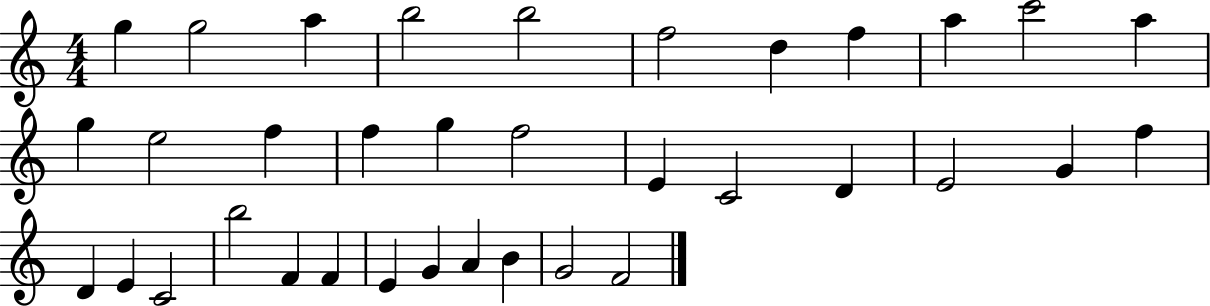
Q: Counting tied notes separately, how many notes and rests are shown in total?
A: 35